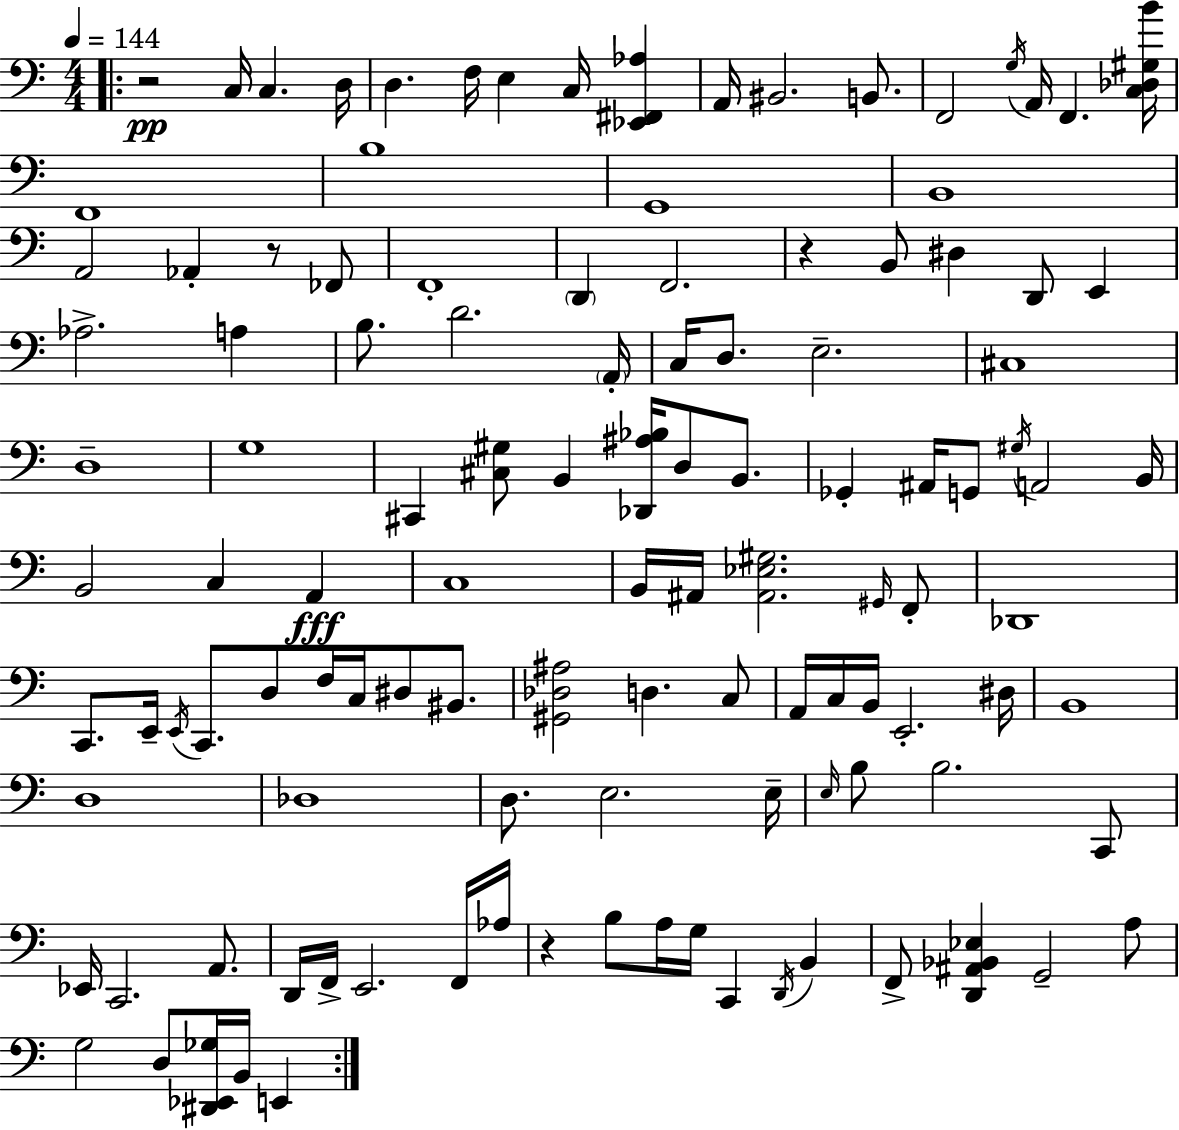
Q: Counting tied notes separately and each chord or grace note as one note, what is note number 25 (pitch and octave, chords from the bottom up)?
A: D2